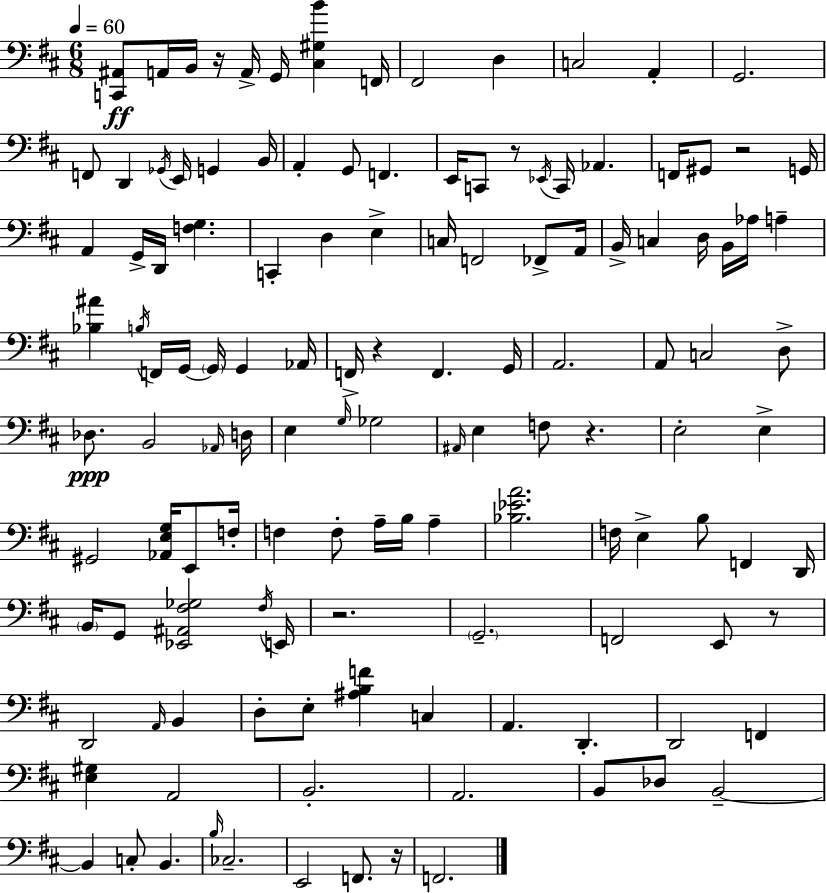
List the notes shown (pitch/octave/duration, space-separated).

[C2,A#2]/e A2/s B2/s R/s A2/s G2/s [C#3,G#3,B4]/q F2/s F#2/h D3/q C3/h A2/q G2/h. F2/e D2/q {Gb2/s} E2/s G2/q B2/s A2/q G2/e F2/q. E2/s C2/e R/e {Eb2/s} C2/s Ab2/q. F2/s G#2/e R/h G2/s A2/q G2/s D2/s [F3,G3]/q. C2/q D3/q E3/q C3/s F2/h Fb2/e A2/s B2/s C3/q D3/s B2/s Ab3/s A3/q [Bb3,A#4]/q {B3/s} F2/s G2/s G2/s G2/q Ab2/s F2/s R/q F2/q. G2/s A2/h. A2/e C3/h D3/e Db3/e. B2/h {Ab2/s} D3/s E3/q {G3/s} Gb3/h {A#2/s} E3/q F3/e R/q. E3/h E3/q G#2/h [Ab2,E3,G3]/s E2/e F3/s F3/q F3/e A3/s B3/s A3/q [Bb3,Eb4,A4]/h. F3/s E3/q B3/e F2/q D2/s B2/s G2/e [Eb2,A#2,F#3,Gb3]/h {F#3/s} E2/s R/h. G2/h. F2/h E2/e R/e D2/h {A2/s} B2/q D3/e E3/e [A#3,B3,F4]/q C3/q A2/q. D2/q. D2/h F2/q [E3,G#3]/q A2/h B2/h. A2/h. B2/e Db3/e B2/h B2/q C3/e B2/q. {B3/s} Cb3/h. E2/h F2/e. R/s F2/h.